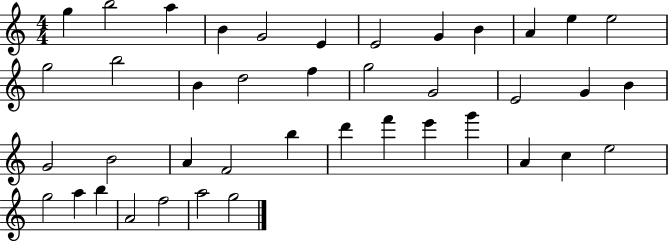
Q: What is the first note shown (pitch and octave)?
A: G5